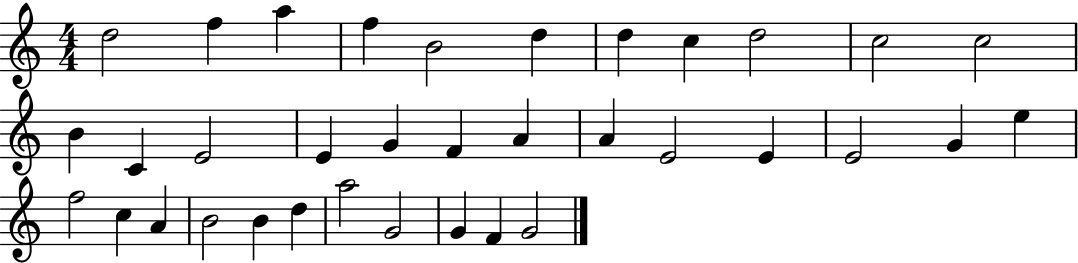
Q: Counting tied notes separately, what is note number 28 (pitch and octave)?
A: B4